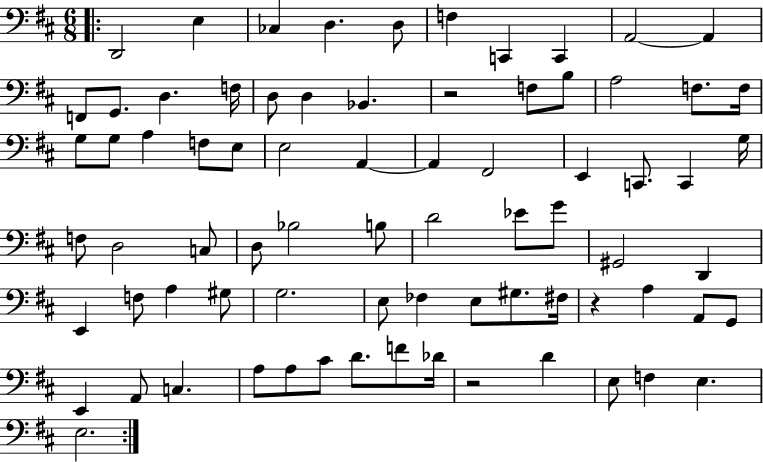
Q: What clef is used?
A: bass